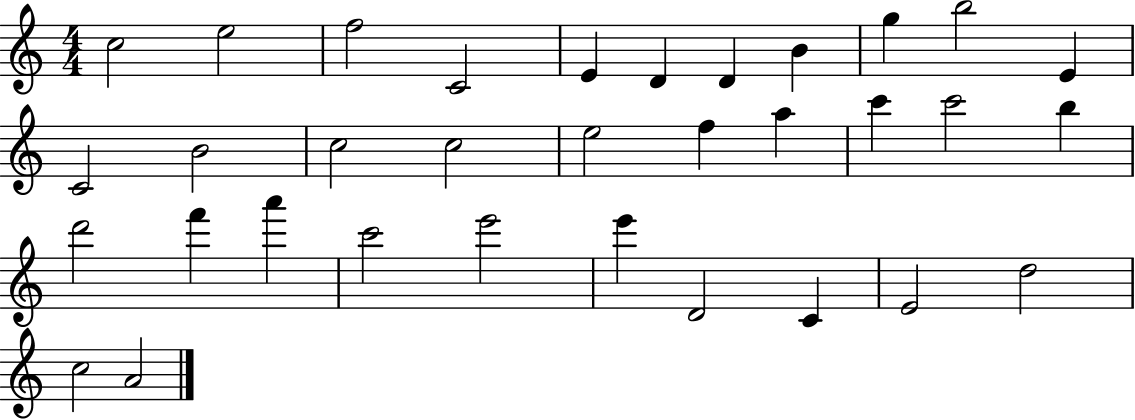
X:1
T:
M:4/4
L:1/8
K:C
c4 e4 | f4 C4 | E2 D2 D2 B2 | g2 b4 E2 |
C4 B4 | c4 c4 | e4 f2 a2 | c'2 c'4 b2 |
d'4 f'2 a'2 | c'4 e'4 | e'2 D4 C2 | E4 d4 |
c4 A4 |]